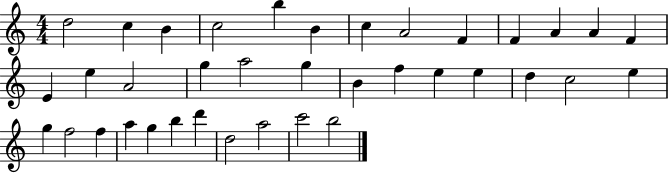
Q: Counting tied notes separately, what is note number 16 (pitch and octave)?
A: A4